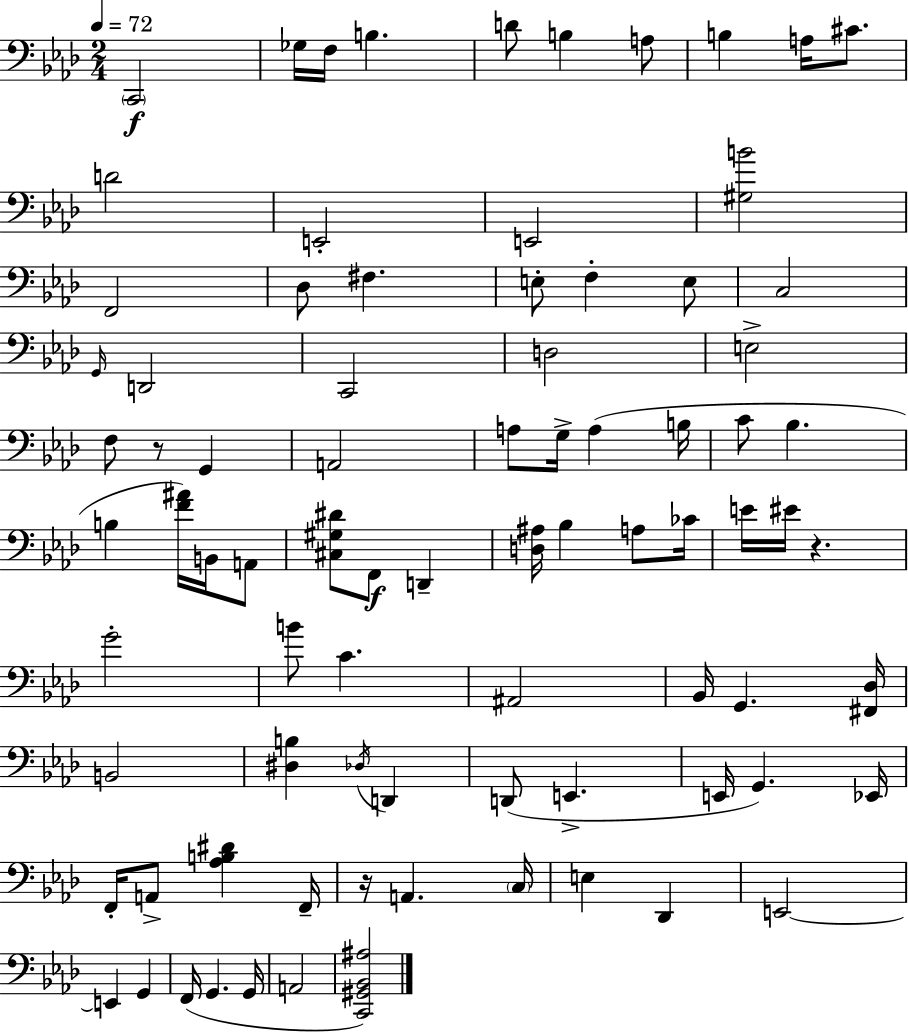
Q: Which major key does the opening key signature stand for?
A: Ab major